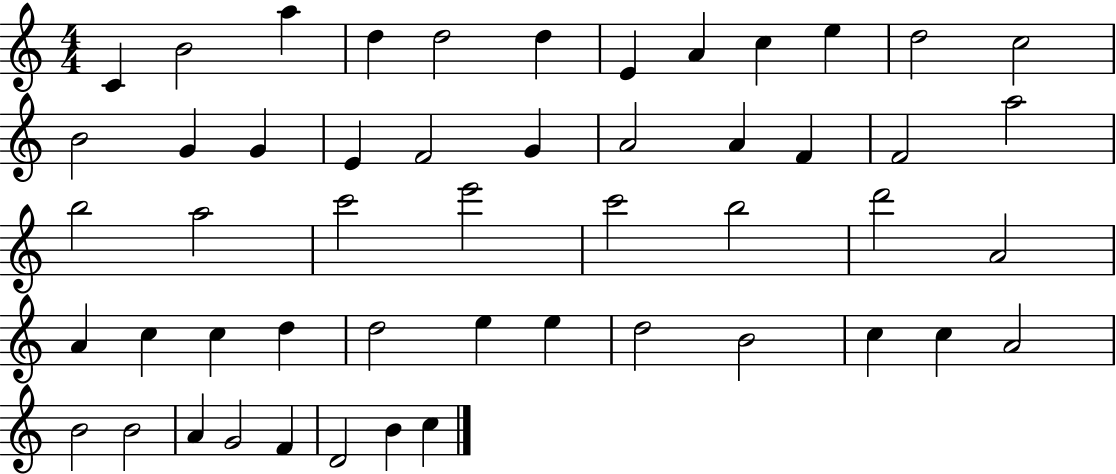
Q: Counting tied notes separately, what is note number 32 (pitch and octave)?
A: A4